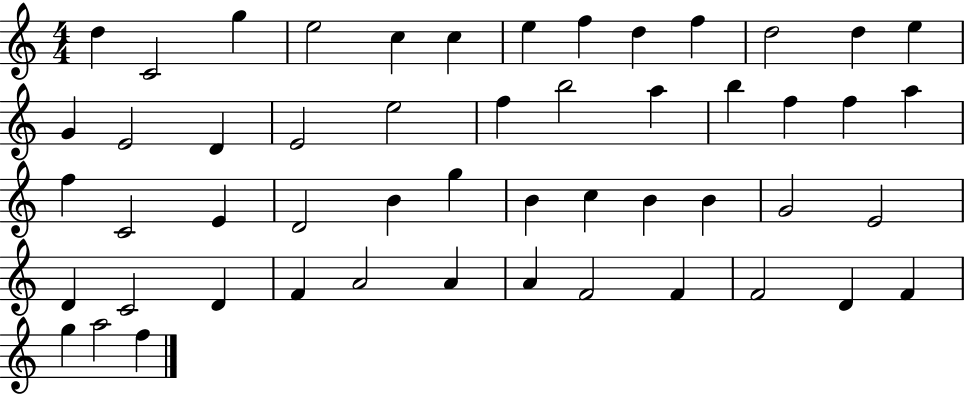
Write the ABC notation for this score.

X:1
T:
M:4/4
L:1/8
K:C
d2 C4 g2 | e4 c2 c2 | e2 f2 d2 f2 | d4 d2 e2 |
G2 E4 D2 | E4 e4 | f2 b4 a2 | b2 f2 f2 a2 |
f2 C4 E2 | D4 B2 g2 | B2 c2 B2 B2 | G4 E4 |
D2 C4 D2 | F2 A4 A2 | A2 F4 F2 | F4 D2 F2 |
g2 a4 f2 |]